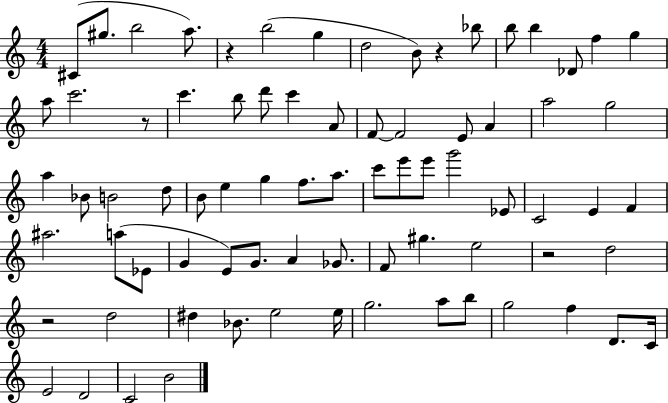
C#4/e G#5/e. B5/h A5/e. R/q B5/h G5/q D5/h B4/e R/q Bb5/e B5/e B5/q Db4/e F5/q G5/q A5/e C6/h. R/e C6/q. B5/e D6/e C6/q A4/e F4/e F4/h E4/e A4/q A5/h G5/h A5/q Bb4/e B4/h D5/e B4/e E5/q G5/q F5/e. A5/e. C6/e E6/e E6/e G6/h Eb4/e C4/h E4/q F4/q A#5/h. A5/e Eb4/e G4/q E4/e G4/e. A4/q Gb4/e. F4/e G#5/q. E5/h R/h D5/h R/h D5/h D#5/q Bb4/e. E5/h E5/s G5/h. A5/e B5/e G5/h F5/q D4/e. C4/s E4/h D4/h C4/h B4/h